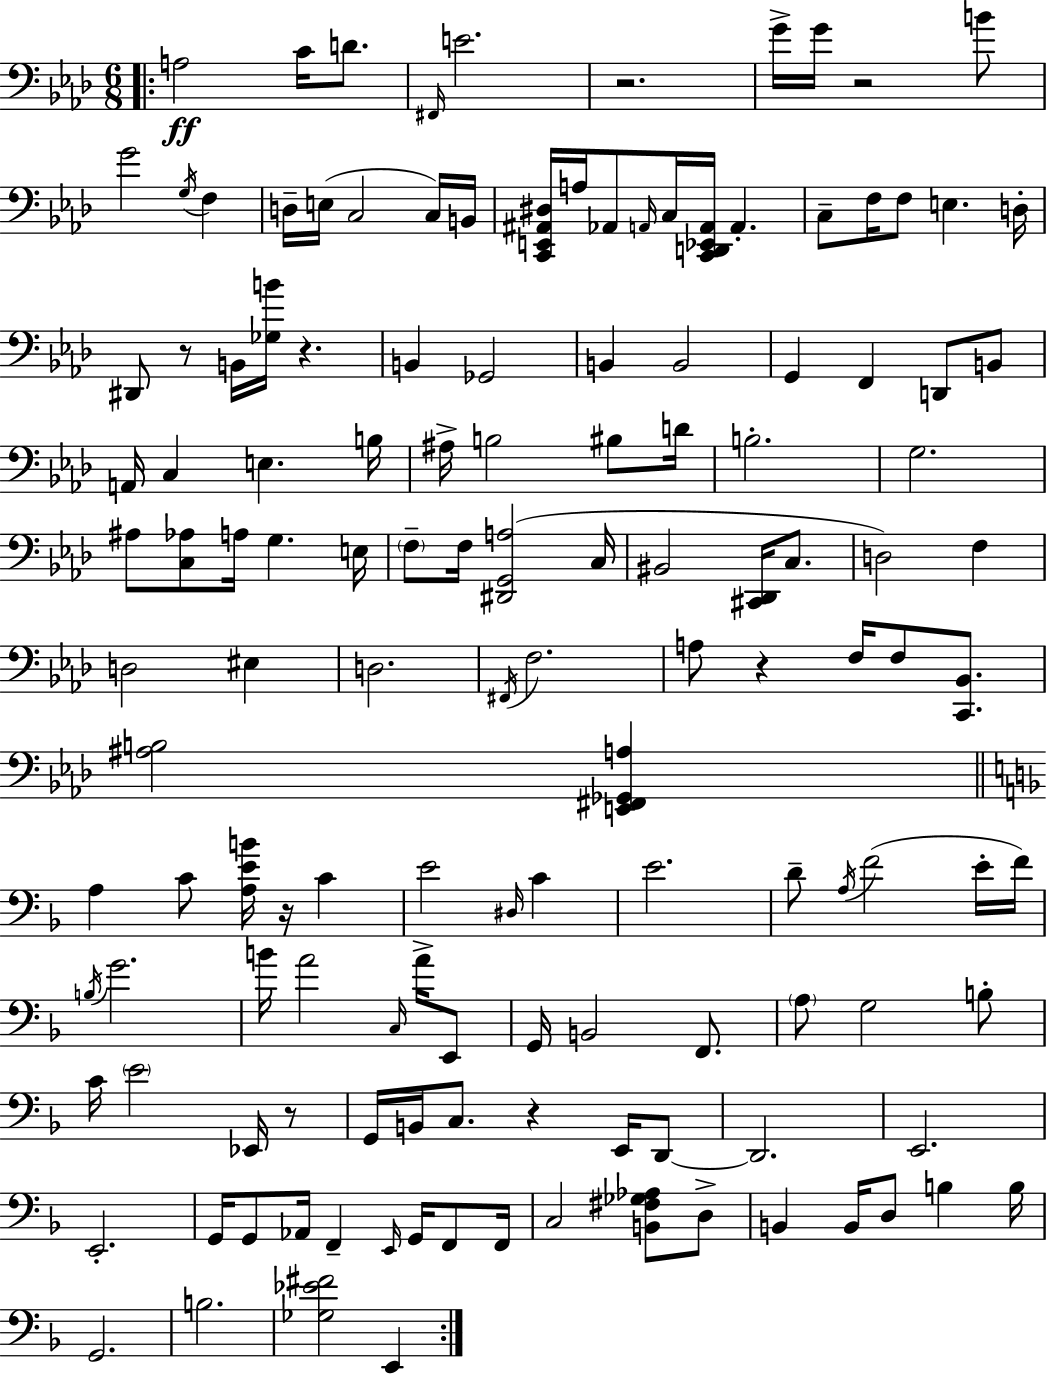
X:1
T:
M:6/8
L:1/8
K:Fm clef=bass
|: !ff!=A,4 C/2 =D3/2 | {^F,,/2} =E6 | z6 | !accent!G/2 G/2 z4 =B |
G4 {/G,/2} F,2 | !tenuto!=D,/2 (=E,/2 C,4 C,/2) =B,,/2 | [C,,=E,,^A,,^D,]/2 =A,/2 _A,, {=A,,/2} C,/2 [C,,=D,,_E,,=A,,]/2 .=A,,3 | !tenuto!C, F,/2 F, =E,3 .=D,/2 |
^D,, z =B,,/2 [_G,=B]/2 z3 | =B,,2 _G,,4 | =B,,2 =B,,4 | G,,2 F,,2 =D,, =B,, |
=A,,/2 C,2 =E,3 =B,/2 | !accent!^A,/2 =B,4 ^B, =D/2 | .=B,6 | G,6 |
^A, [C,_A,] =A,/2 G,3 =E,/2 | !tenuto!F, F,/2 ([^D,,G,,=A,]4 C,/2 | ^B,,4 [^C,,D,,]/2 =C,3/2 | =D,4) F,2 |
=D,4 ^E,2 | =D,6 | {/^F,,/2} =F,6 | =A, z2 F,/2 F, [C,,B,,]3/2 |
[^A,=B,]4 [=E,,^F,,_G,,=A,]2 ||
K:Dm clef=bass
A,2 C [A,E=B]/2 z/2 C2 | E4 {^D,/2} C2 | E6 | !tenuto!D {/A,/2} (F4 .E/2 F/2) |
{/=B,/2} G6 | =B/2 A4 {C,/2} !accent!A/2 E,, | G,,/2 =B,,4 F,,3/2 | A, G,4 .=B, |
C/2 E4 _E,,/2 z | G,,/2 =B,,/2 C,3/2 z2 E,,/2 D,,- | D,,6 | E,,6 |
.E,,6 | G,,/2 G,, _A,,/2 !tenuto!F,,2 {E,,/2} G,,/2 F,, F,,/2 | C,4 [=B,,^F,_G,_A,] !accent!D, | =B,,2 =B,,/2 D, =B,2 =B,/2 |
G,,6 | =B,6 | [_G,_E^F]4 =E,,2 :|